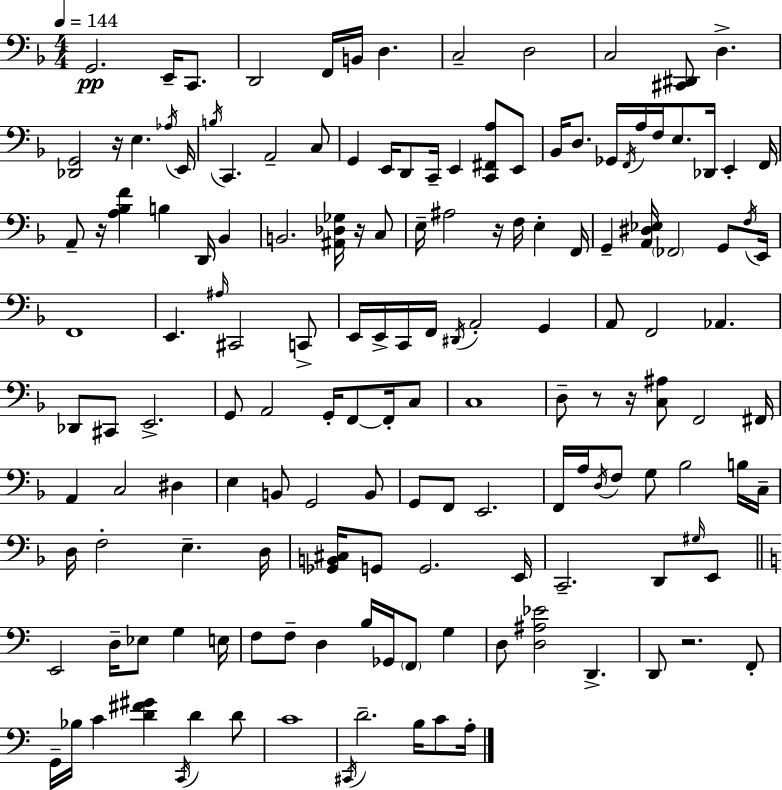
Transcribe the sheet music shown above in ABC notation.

X:1
T:
M:4/4
L:1/8
Q:1/4=144
K:Dm clef=bass
!pp!G,,6 !tenuto!E,,/2 C,,3/2 | D,,4 F,,/2 =B,,/2 D,3 | !tenuto!C,4 D,4 | C,4 [^C,,^D,,] !accent!=D,3 |
[_D,,G,,]4 z/2 E,3 {/_A,/2} E,,/2 | {/=B,/2} C,,3 !tenuto!A,,4 C, | G,,2 E,,/2 D,, !tenuto!C,,/2 E,,2 [C,,^F,,A,] E,, | B,,/2 D,3/2 _G,,/2 {/F,,/2} A,/2 F,/2 E,3/2 _D,,/2 .E,,2 F,,/2 |
!tenuto!A,, z/2 [A,B,F]2 =B,2 D,,/2 _B,,2 | =B,,6 [^A,,_D,_G,]/2 z/2 C, | !tenuto!E,/2 ^A,4 z/2 F,/2 .E,2 F,,/2 | !tenuto!G,,2 [A,,^D,_E,]/2 _F,,4 G,, {/=F,/2} =E,,/2 |
F,,8 | E,,3 {^A,/2} ^C,,4 !accent!=C,, | E,,/2 !accent!E,,/2 C,,/2 F,,/2 {/^D,,/2} .A,,4 G,,2 | A,, F,,4 _A,,3 |
_D,, ^C,, !accent!E,,6 | G,, A,,4 .G,,/2 F,,- .F,,/2 C, | C,8 | !tenuto!D, z z/2 [C,^A,] F,,4 ^F,,/2 |
A,,2 C,4 ^D,2 | E,2 =B,, G,,4 =B,, | G,, F,, E,,6 | F,,/2 A,/2 {/D,/2} F, G, B,4 =B,/2 !tenuto!C,/2 |
D,/2 .F,4 !tenuto!E,3 D,/2 | [_G,,=B,,^C,]/2 =G,, =G,,6 E,,/2 | !tenuto!C,,6 D,, {^G,/2} E,, ||
K:C clef=bass
E,,4 !tenuto!D,/2 _E, G,2 =E,/2 | F, !tenuto!F, D,2 B,/2 _G,,/2 F,, =G,2 | D, [D,^A,_E]4 !accent!D,,3 | D,, z6 .F,, |
!tenuto!G,,/2 _B,/2 C2 [D^F^G]2 {/C,,/2} D2 D | C8 | {/^C,,/2} !tenuto!D6 B,/2 =C .A,/2 |]